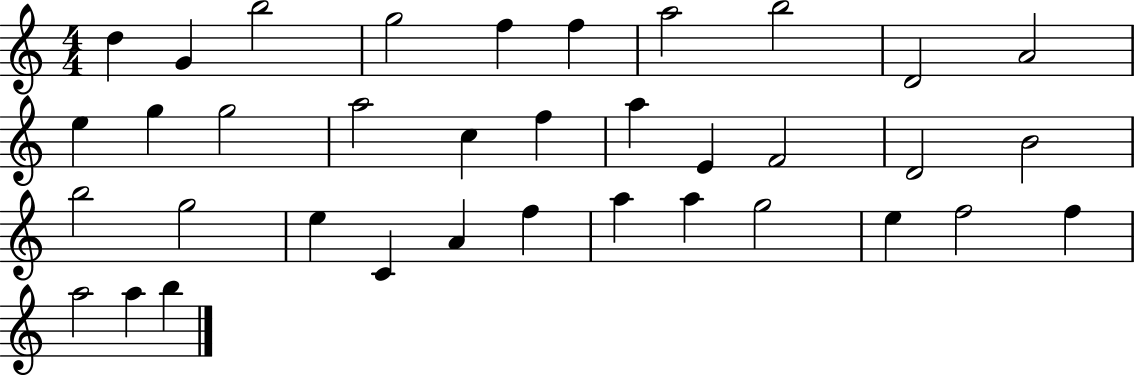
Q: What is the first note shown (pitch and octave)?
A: D5